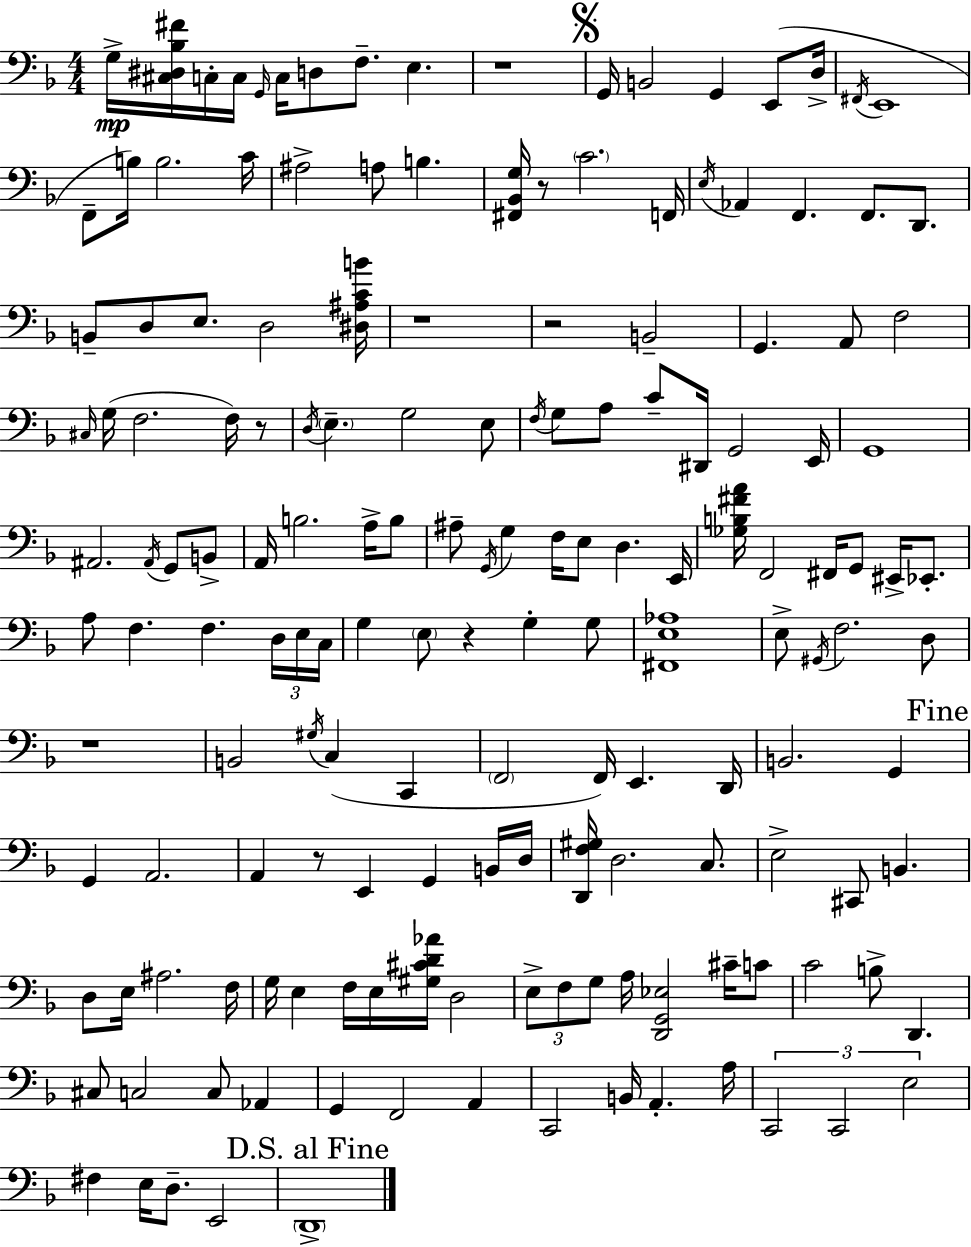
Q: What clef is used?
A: bass